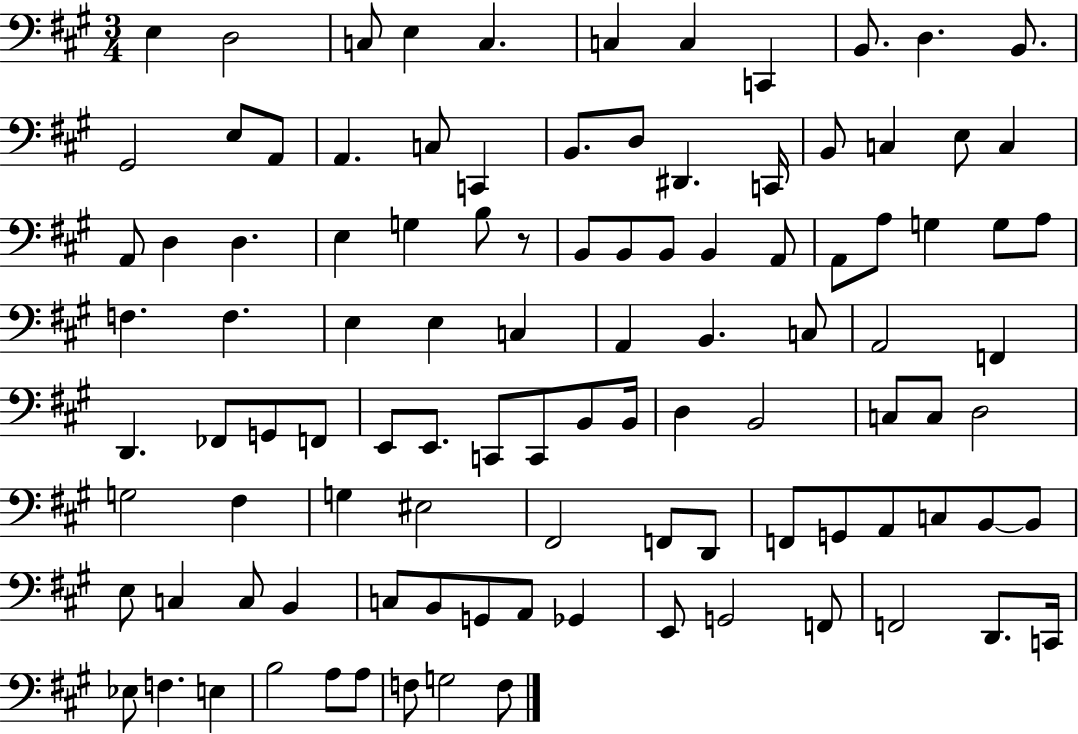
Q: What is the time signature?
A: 3/4